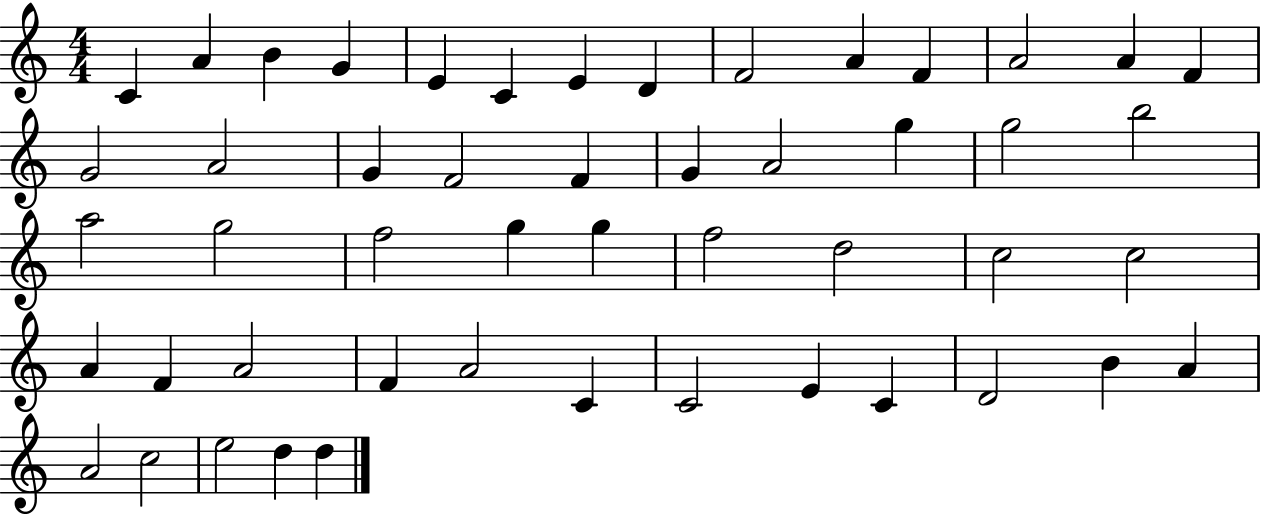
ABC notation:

X:1
T:
M:4/4
L:1/8
K:C
C2 A2 B2 G2 | E2 C2 E2 D2 | F4 A2 F2 | A4 A2 F2 |
G4 A4 | G2 F4 F2 | G2 A4 g2 | g4 b4 |
a4 g4 | f4 g2 g2 | f4 d4 | c4 c4 |
A2 F2 A4 | F2 A4 C2 | C4 E2 C2 | D4 B2 A2 |
A4 c4 | e4 d2 d2 |]